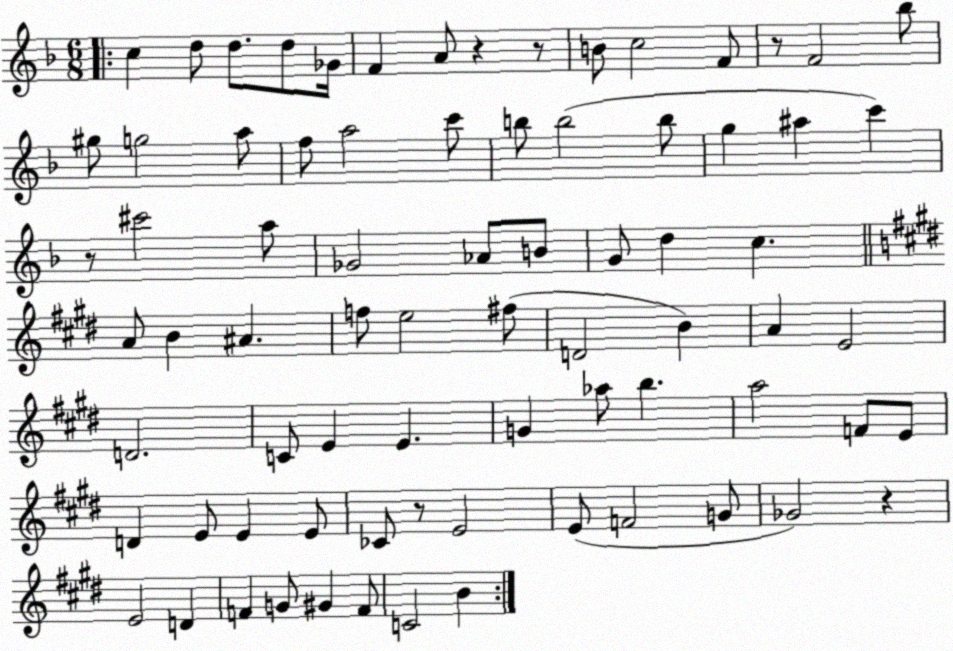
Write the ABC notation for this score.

X:1
T:
M:6/8
L:1/8
K:F
|: c2 d d3/2 d _G/2 | F2 A z2 z | =B c4 F | z F4 b |
^g =g4 a | f a4 c' | =b (=b4 =b | g2 ^a2 c'2) |
z ^c'4 a | _G4 _A =B | G d2 c3 ||
K:E
A B2 ^A3 | =f e4 (^f | =D4 B2) | A2 E4 |
=D6 | =C E2 E3 | =G2 _a b3 | a4 =F E |
=D2 E E2 E | _C z E4 | (E =F4 =G | _G4) z2 |
E4 =D2 | =F2 =G ^G2 =F | =C4 B2 :|